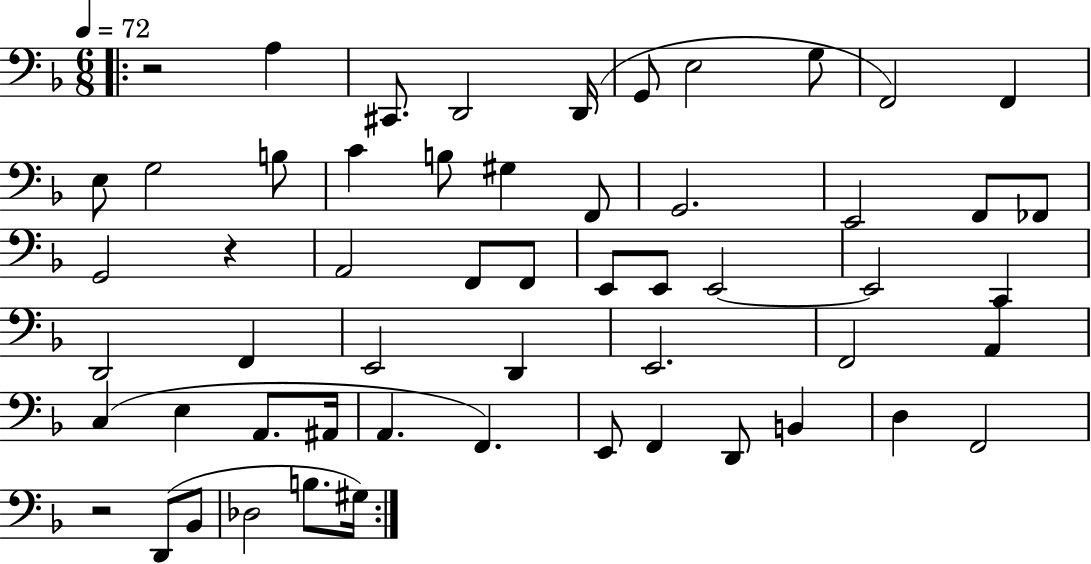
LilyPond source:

{
  \clef bass
  \numericTimeSignature
  \time 6/8
  \key f \major
  \tempo 4 = 72
  \repeat volta 2 { \bar ".|:" r2 a4 | cis,8. d,2 d,16( | g,8 e2 g8 | f,2) f,4 | \break e8 g2 b8 | c'4 b8 gis4 f,8 | g,2. | e,2 f,8 fes,8 | \break g,2 r4 | a,2 f,8 f,8 | e,8 e,8 e,2~ | e,2 c,4 | \break d,2 f,4 | e,2 d,4 | e,2. | f,2 a,4 | \break c4( e4 a,8. ais,16 | a,4. f,4.) | e,8 f,4 d,8 b,4 | d4 f,2 | \break r2 d,8( bes,8 | des2 b8. gis16) | }
}